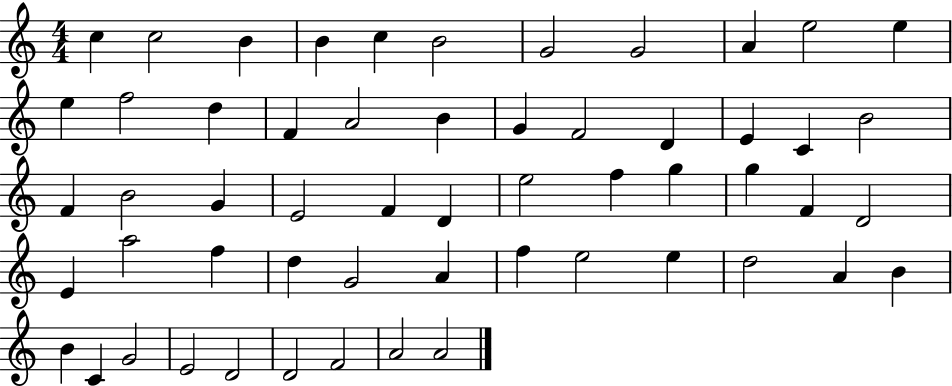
C5/q C5/h B4/q B4/q C5/q B4/h G4/h G4/h A4/q E5/h E5/q E5/q F5/h D5/q F4/q A4/h B4/q G4/q F4/h D4/q E4/q C4/q B4/h F4/q B4/h G4/q E4/h F4/q D4/q E5/h F5/q G5/q G5/q F4/q D4/h E4/q A5/h F5/q D5/q G4/h A4/q F5/q E5/h E5/q D5/h A4/q B4/q B4/q C4/q G4/h E4/h D4/h D4/h F4/h A4/h A4/h